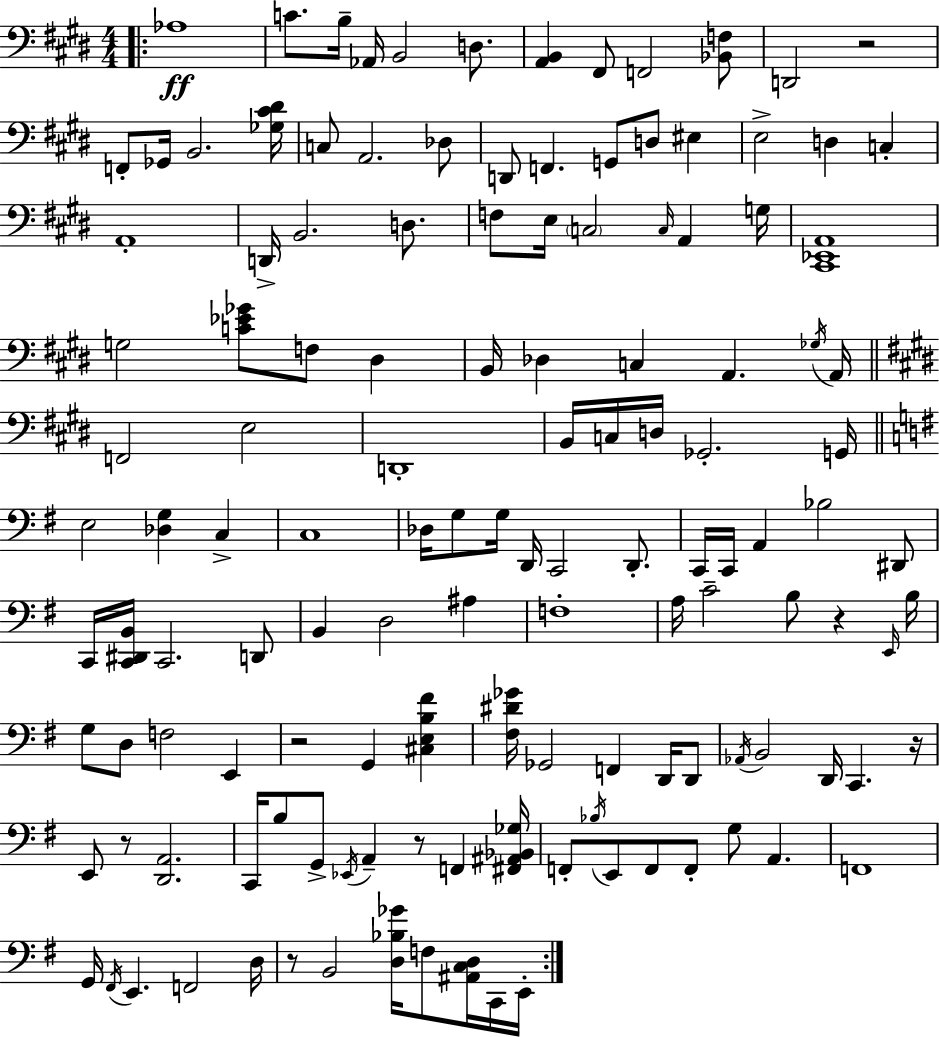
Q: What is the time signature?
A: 4/4